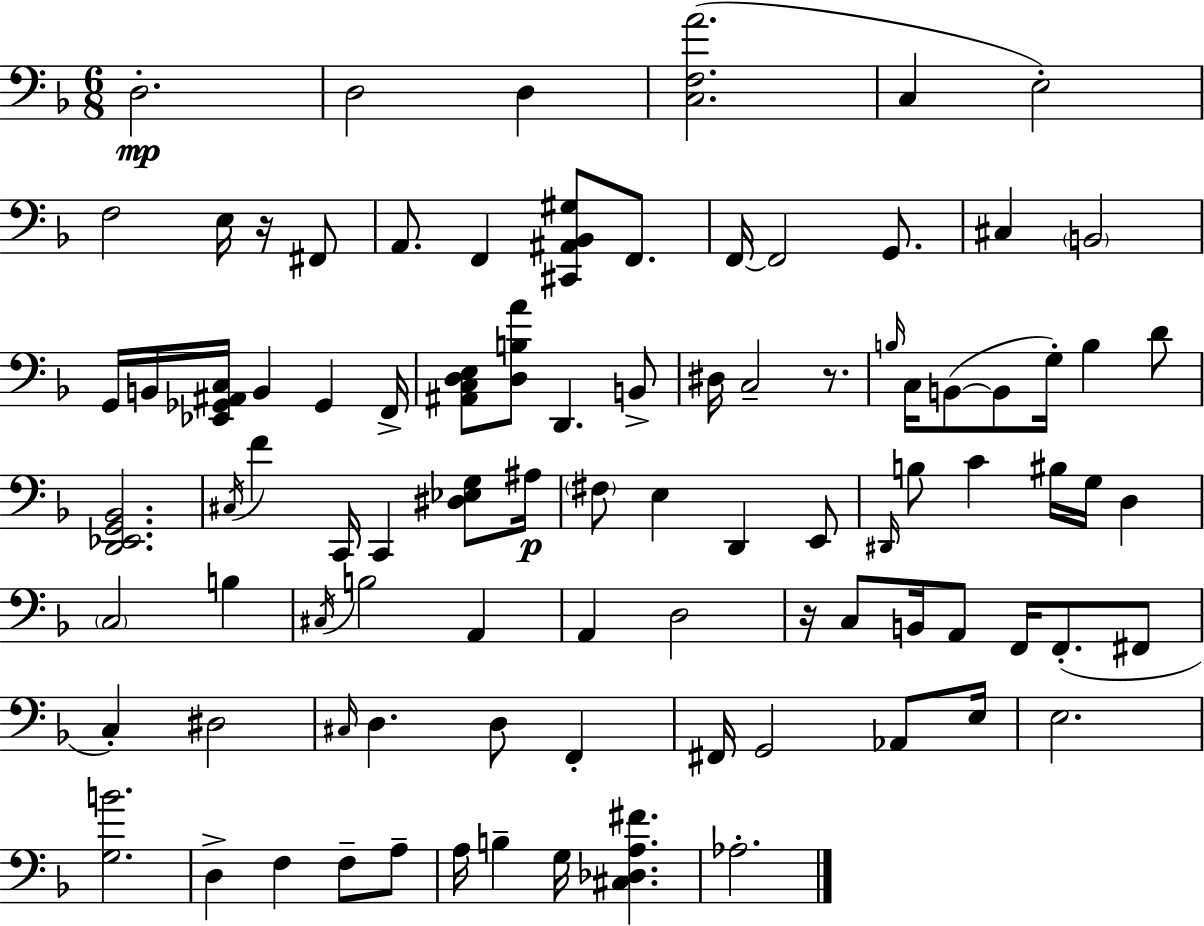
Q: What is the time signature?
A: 6/8